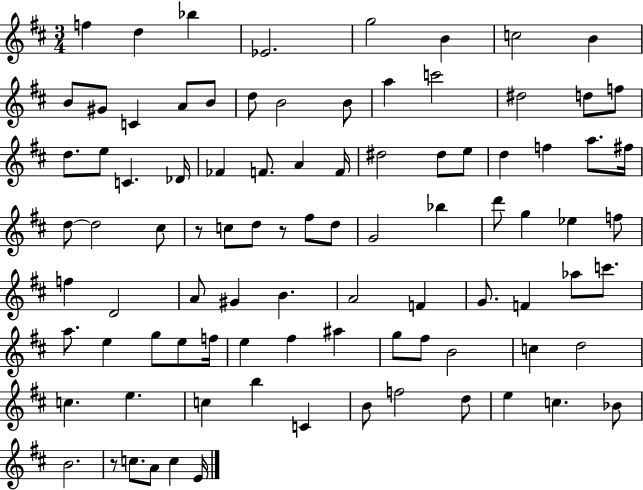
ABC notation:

X:1
T:
M:3/4
L:1/8
K:D
=f2 d2 _b2 | _E6 | g4 B2 | =c4 B2 |
B ^G =C2 A B | d B4 B | a2 =c'4 | ^d4 =d =f |
d3/2 e =C3 _D/2 | _F2 =F3/2 A2 =F/2 | ^d4 ^d e | d2 =f2 a3/2 ^f/2 |
d- d4 c | z =c d z f d | G4 _b2 | d' g2 _e2 =f |
=f2 D4 | A ^G2 B3 | A4 =F2 | G3/2 =F2 _a =c'3/2 |
a3/2 e2 g e =f/2 | e2 f2 ^a2 | g f B4 | =c2 d4 |
=c3 e3 | =c2 b2 =C2 | B =f4 d | e2 =c3 _B |
B6 | z =c3/2 A =c2 E/2 |]